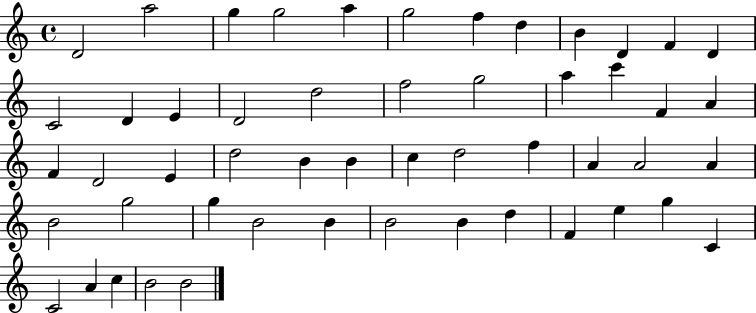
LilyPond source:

{
  \clef treble
  \time 4/4
  \defaultTimeSignature
  \key c \major
  d'2 a''2 | g''4 g''2 a''4 | g''2 f''4 d''4 | b'4 d'4 f'4 d'4 | \break c'2 d'4 e'4 | d'2 d''2 | f''2 g''2 | a''4 c'''4 f'4 a'4 | \break f'4 d'2 e'4 | d''2 b'4 b'4 | c''4 d''2 f''4 | a'4 a'2 a'4 | \break b'2 g''2 | g''4 b'2 b'4 | b'2 b'4 d''4 | f'4 e''4 g''4 c'4 | \break c'2 a'4 c''4 | b'2 b'2 | \bar "|."
}